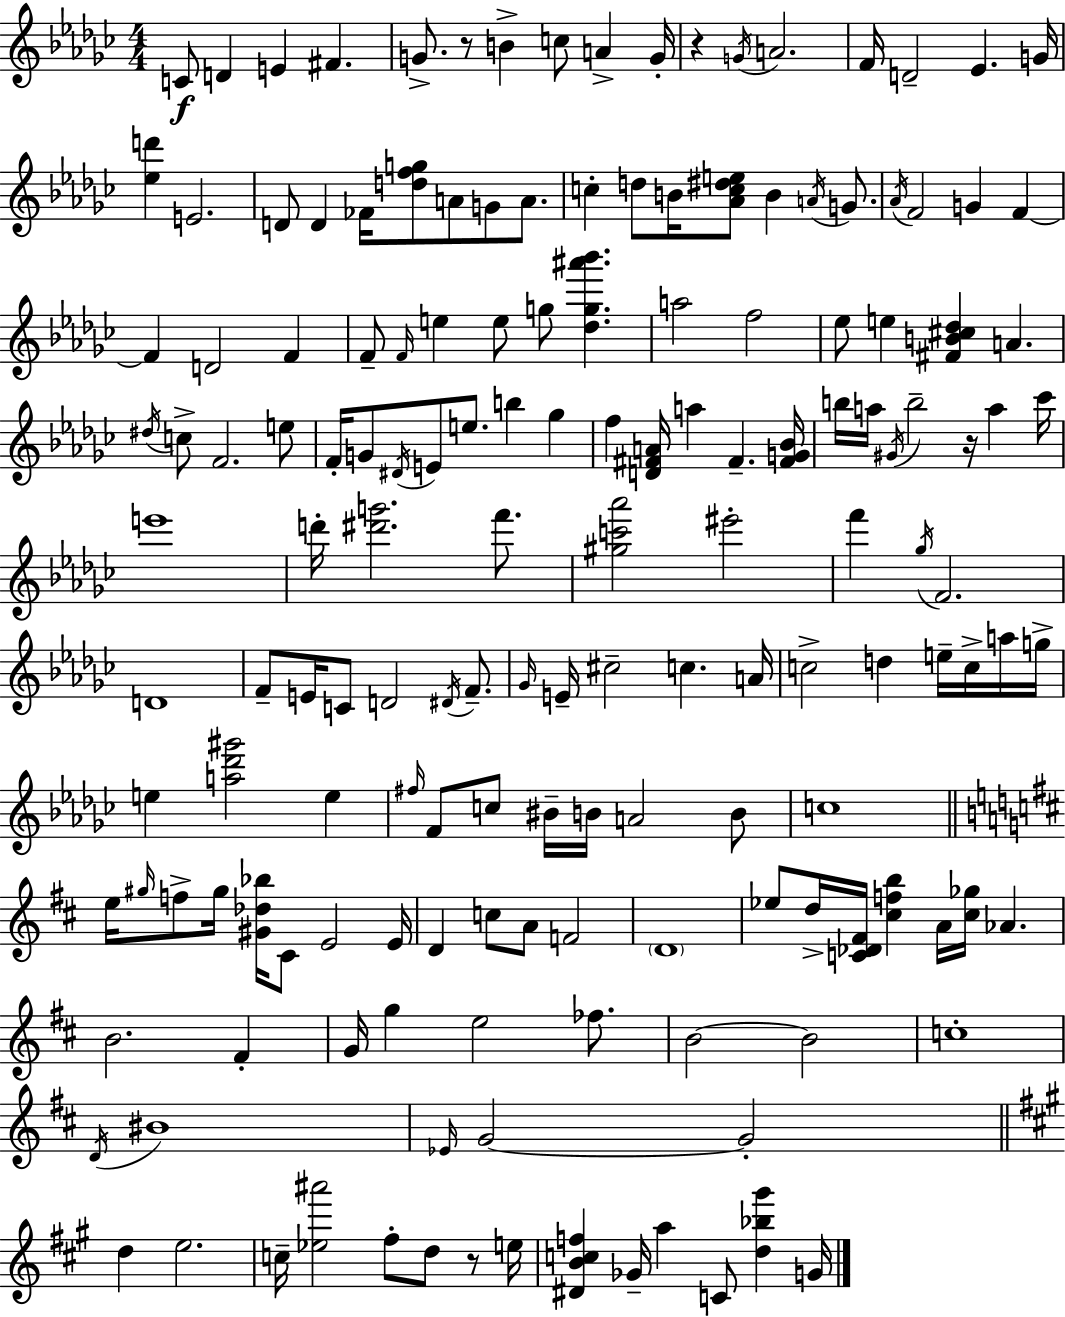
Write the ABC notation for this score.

X:1
T:
M:4/4
L:1/8
K:Ebm
!f!=C =D2 =E2 ^F3 | !accent!=G3/2 z !accent!=B2 =c !accent!=A2 .=G/2 | z2 {/=G/2} =A6 | F/2 !tenuto!=D4 E3 =G/2 |
[e=d']2 =E6 | =D =D2 _F/2 [=d=f=g] =A =G =A3/2 | .=c2 =d =B/2 [A=c^d=e] =B2 {/=A/2} =G3/2 | {/A/2} F4 =G2 F2- |
F2 =D4 F2 | !tenuto!F {F/2} =e2 =e =g [d=g^a'b']3 | =a4 f4 | e =e2 [^F=B^cd]2 =A3 |
{/^d/2} !accent!=c F6 =e | .F/2 =G {/^D/2} =E =e3/2 =b2 _g2 | f2 [=D^F=A]/2 =a2 !tenuto!^F3 [^F=GB]/2 | =b/2 =a/2 {/^G/2} !tenuto!=b4 z/2 =a2 c'/2 |
=e'8 | .=d'/2 [^d'=g']6 f'3/2 | [^g=c'a']4 .^e'4 | f'2 {/g/2} F6 |
=D8 | !tenuto!F =E/2 =C =D4 {/^D/2} !tenuto!F3/2 | {G/2} !tenuto!=E/2 !tenuto!^c4 =c3 =A/2 | !accent!=c4 =d2 !tenuto!=e/2 !accent!=c/2 =a/2 !accent!=g/2 |
=e2 [=ad'^g']4 =e2 | {^f/2} =F =c !tenuto!^B/2 =B/2 =A4 =B | =c8 ||
K:D
e/2 {^g/2} !accent!=f ^g/2 [^G_d_b]/2 C E4 E/2 | D2 =c A =F4 | D8 | _e !accent!d/2 [=C_DF]/2 [^c=fb]2 A/2 [^c_g]/2 _A3 |
B6 .F2 | G/2 g2 e4 _f3/2 | B4- B4 | .=c8 |
{/D/2} ^B8 | {_E/2} G4- .G4 ||
K:A
d2 e6 | !tenuto!=c/2 [_e^a']4 .f d z =e/2 | [^DB=c=f]2 !tenuto!_G/2 a2 =C [=d_b^g']2 =G/2 |]